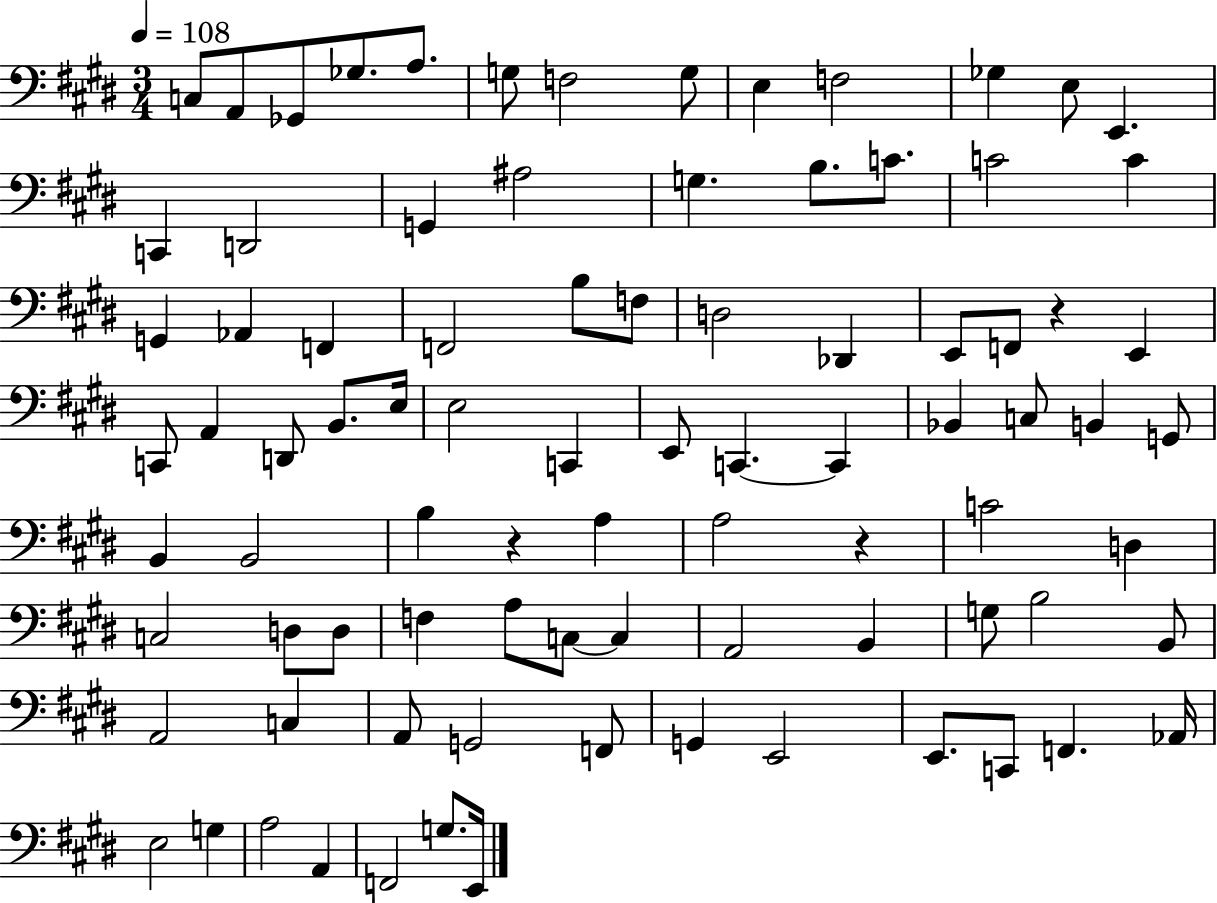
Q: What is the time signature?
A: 3/4